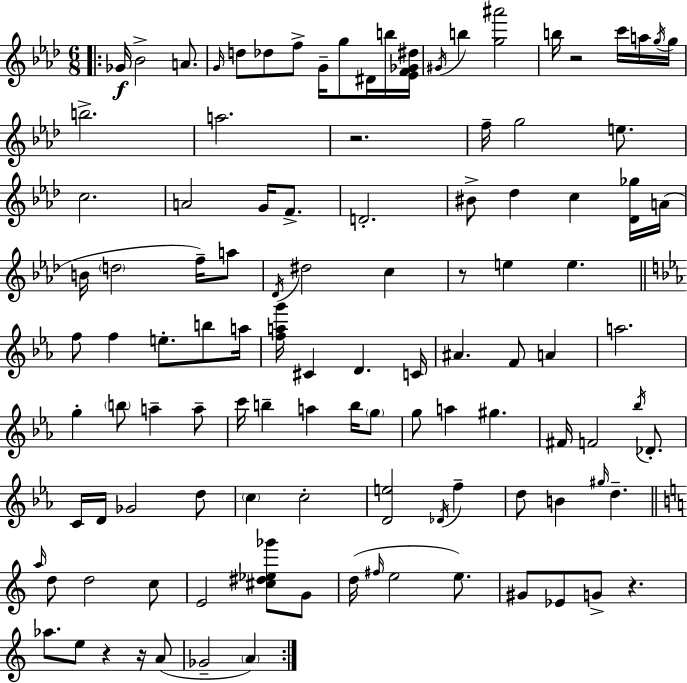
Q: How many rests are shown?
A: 6